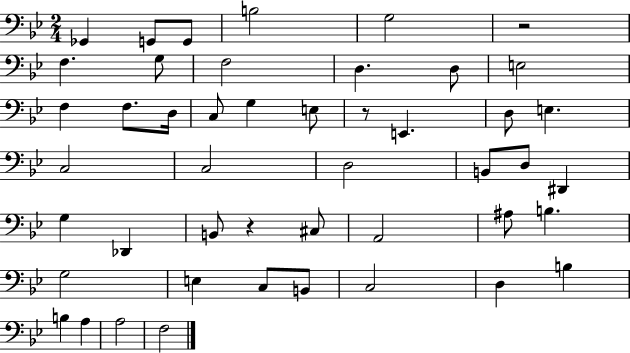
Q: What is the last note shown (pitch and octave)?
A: F3